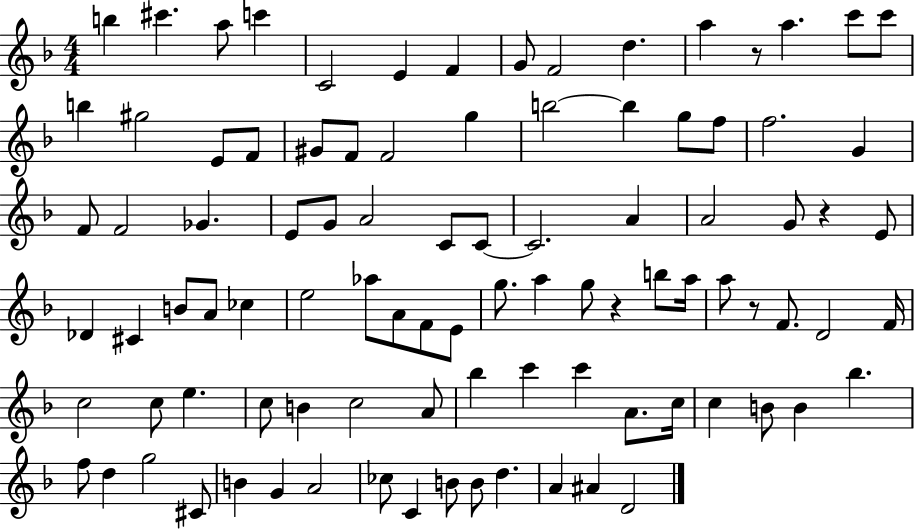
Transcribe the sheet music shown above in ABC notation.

X:1
T:
M:4/4
L:1/8
K:F
=b2 ^c'3 a =c'2 | C4 E2 F2 | G F4 d3 | a2 z a3 c' c' |
=b2 ^g4 E F | ^G F F4 =g2 | =b4- =b2 g f | f6 G2 |
F F4 _G3 | E G A4 C C- | C6 A2 | A4 G z2 E |
_D2 ^C2 =B A _c2 | e4 _a =A F E | g3/2 a2 g z2 =b a/2 | a z F3/2 D4 F/2 |
c4 c e3 | c =B2 c4 A | b2 c'2 c'2 A3/2 c/2 | c2 =B =B2 _b3 |
f d2 g4 ^C | =B2 G2 A4 | _c =C2 =B =B d3 | A2 ^A2 D4 |]